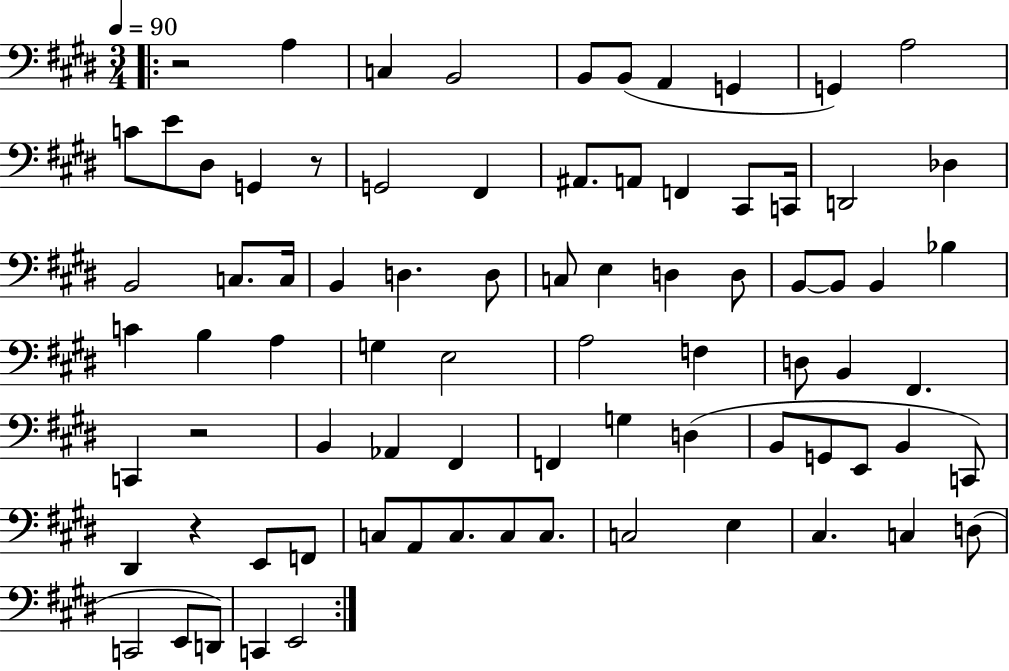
{
  \clef bass
  \numericTimeSignature
  \time 3/4
  \key e \major
  \tempo 4 = 90
  \repeat volta 2 { \bar ".|:" r2 a4 | c4 b,2 | b,8 b,8( a,4 g,4 | g,4) a2 | \break c'8 e'8 dis8 g,4 r8 | g,2 fis,4 | ais,8. a,8 f,4 cis,8 c,16 | d,2 des4 | \break b,2 c8. c16 | b,4 d4. d8 | c8 e4 d4 d8 | b,8~ b,8 b,4 bes4 | \break c'4 b4 a4 | g4 e2 | a2 f4 | d8 b,4 fis,4. | \break c,4 r2 | b,4 aes,4 fis,4 | f,4 g4 d4( | b,8 g,8 e,8 b,4 c,8) | \break dis,4 r4 e,8 f,8 | c8 a,8 c8. c8 c8. | c2 e4 | cis4. c4 d8( | \break c,2 e,8 d,8) | c,4 e,2 | }
}